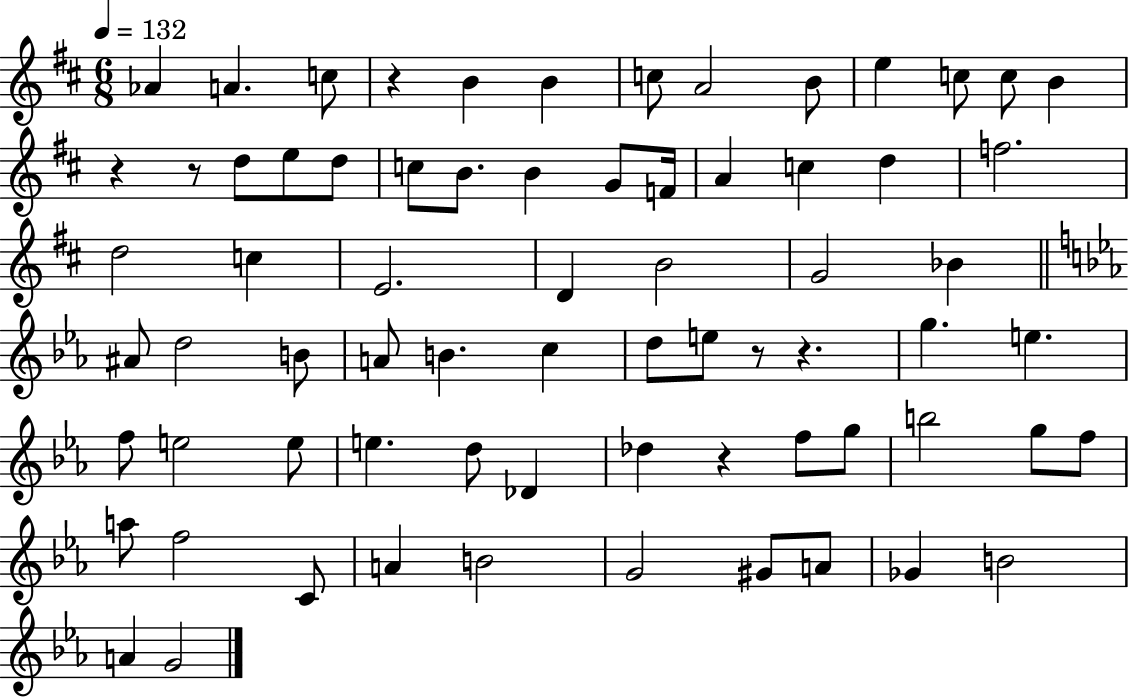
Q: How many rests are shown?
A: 6